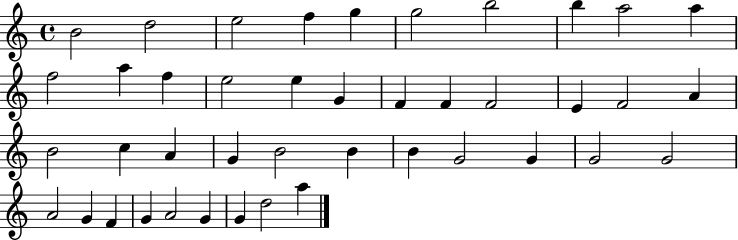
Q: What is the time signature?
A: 4/4